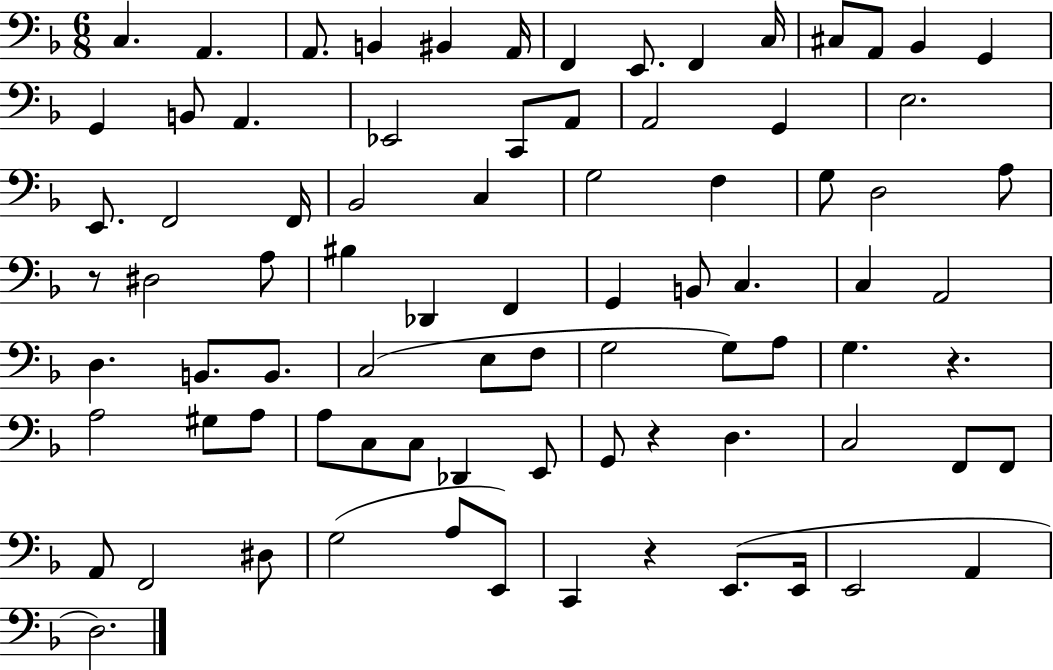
C3/q. A2/q. A2/e. B2/q B#2/q A2/s F2/q E2/e. F2/q C3/s C#3/e A2/e Bb2/q G2/q G2/q B2/e A2/q. Eb2/h C2/e A2/e A2/h G2/q E3/h. E2/e. F2/h F2/s Bb2/h C3/q G3/h F3/q G3/e D3/h A3/e R/e D#3/h A3/e B#3/q Db2/q F2/q G2/q B2/e C3/q. C3/q A2/h D3/q. B2/e. B2/e. C3/h E3/e F3/e G3/h G3/e A3/e G3/q. R/q. A3/h G#3/e A3/e A3/e C3/e C3/e Db2/q E2/e G2/e R/q D3/q. C3/h F2/e F2/e A2/e F2/h D#3/e G3/h A3/e E2/e C2/q R/q E2/e. E2/s E2/h A2/q D3/h.